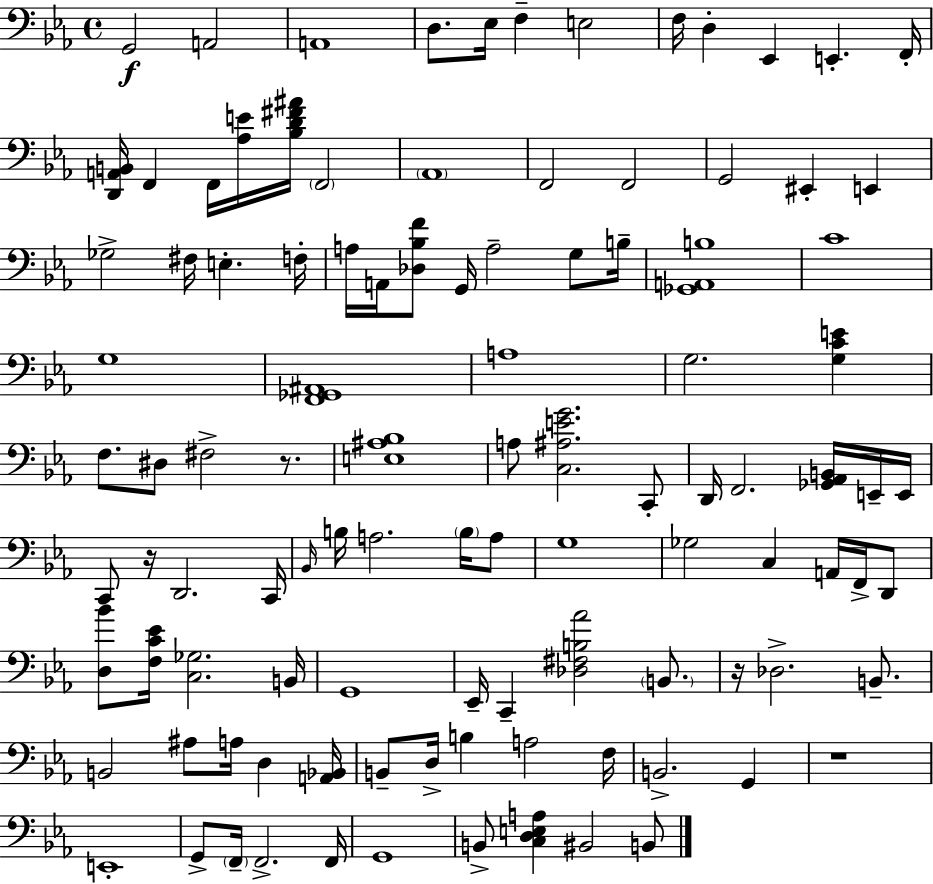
X:1
T:
M:C
L:1/8
K:Eb clef=bass
!f!G,,4 =A,,4 | =A,,8 | D,3/2 E,/2 !tenuto!F,2 =E,4 | F,/2 .D,2 E,,2 .=E,,3 .F,,/2 |
[D,,=A,,=B,,]/2 F,,2 F,,/2 [_A,=E]/2 [_B,D^F^A]/2 =F,,4 | A,,8 | F,,4 F,,4 | G,,4 .^E,,2 =E,,2 |
!accent!_G,4 ^F,/2 .=E,3 .=F,/2 | =A,/2 =A,,/2 [_D,B,F] G,,/2 !tenuto!=A,4 G, !tenuto!=B,/2 | [_G,,=A,,=B,]8 | C8 |
G,8 | [F,,_G,,^A,,]8 | =A,8 | G,6 [G,C=E]2 |
F,3/2 ^D, !accent!^F,4 z3/2 | [=E,^A,B,]8 | =A, [C,^A,=EG]6 .C,, | D,,/2 F,,6 [_G,,A,,=B,,]/2 !tenuto!=E,,/2 =E,,/2 |
C,, z/2 D,,6 C,,/2 | {B,,/2} =B,/2 =A,6 =B,/2 =A, | G,8 | _G,4 C,2 =A,,/2 !accent!F,,/2 D,, |
[D,B] [F,CE]/2 [C,_G,]6 =B,,/2 | G,,8 | !tenuto!E,,/2 !tenuto!C,,2 [_D,^F,=B,A]4 =B,,3/2 | z/2 !accent!_D,6 !tenuto!=B,,3/2 |
=B,,4 ^A, =A,/2 D,2 [=A,,_B,,]/2 | !tenuto!=B,, !accent!D,/2 =B,2 =A,4 F,/2 | !accent!=B,,6 G,,2 | z8 |
.=E,,8 | !accent!G,, !tenuto!F,,/2 !accent!F,,6 F,,/2 | G,,8 | !accent!=B,, [C,D,=E,=A,]2 ^B,,4 =B,, |]